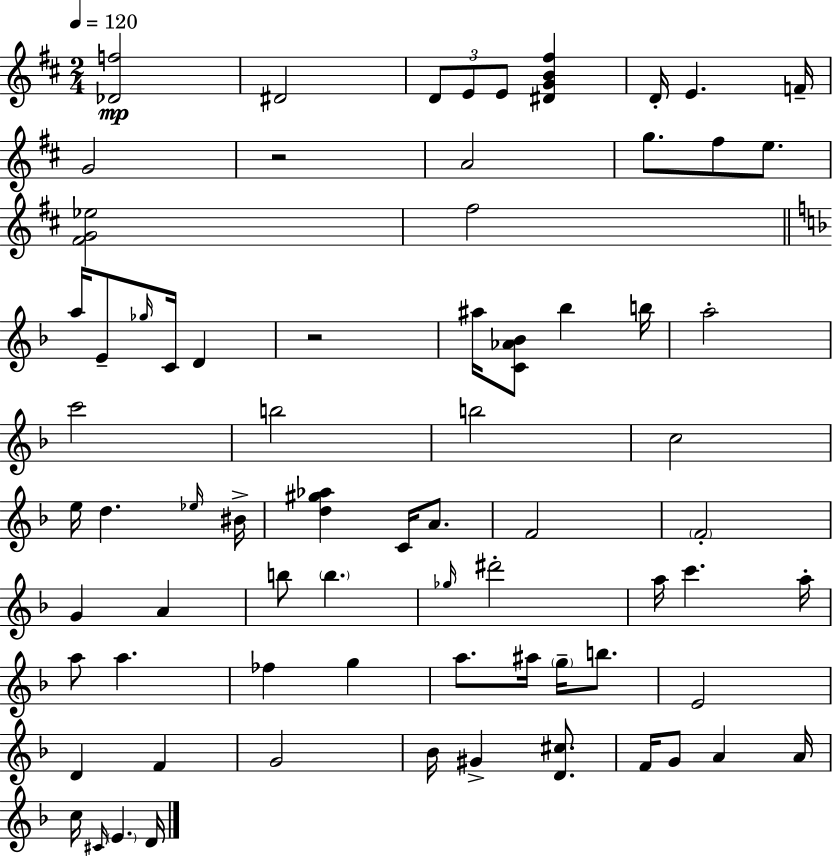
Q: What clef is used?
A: treble